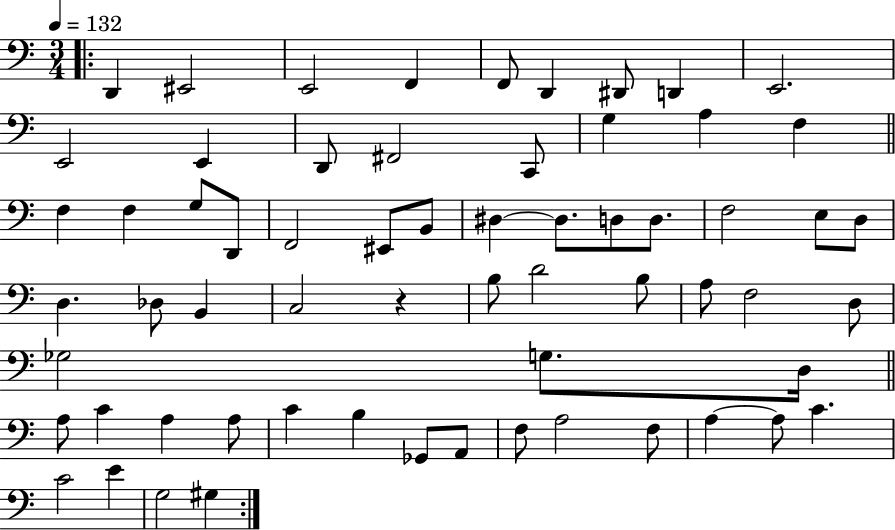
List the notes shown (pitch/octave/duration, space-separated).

D2/q E#2/h E2/h F2/q F2/e D2/q D#2/e D2/q E2/h. E2/h E2/q D2/e F#2/h C2/e G3/q A3/q F3/q F3/q F3/q G3/e D2/e F2/h E#2/e B2/e D#3/q D#3/e. D3/e D3/e. F3/h E3/e D3/e D3/q. Db3/e B2/q C3/h R/q B3/e D4/h B3/e A3/e F3/h D3/e Gb3/h G3/e. D3/s A3/e C4/q A3/q A3/e C4/q B3/q Gb2/e A2/e F3/e A3/h F3/e A3/q A3/e C4/q. C4/h E4/q G3/h G#3/q